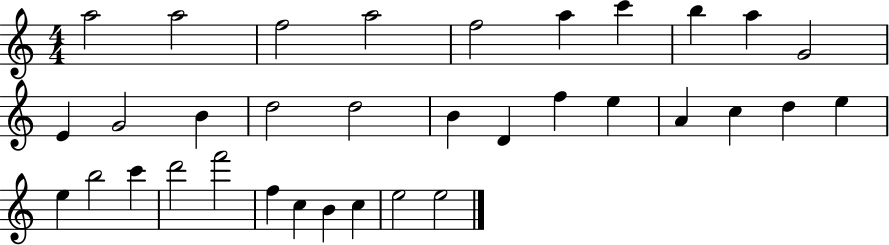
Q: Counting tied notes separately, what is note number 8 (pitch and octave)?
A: B5